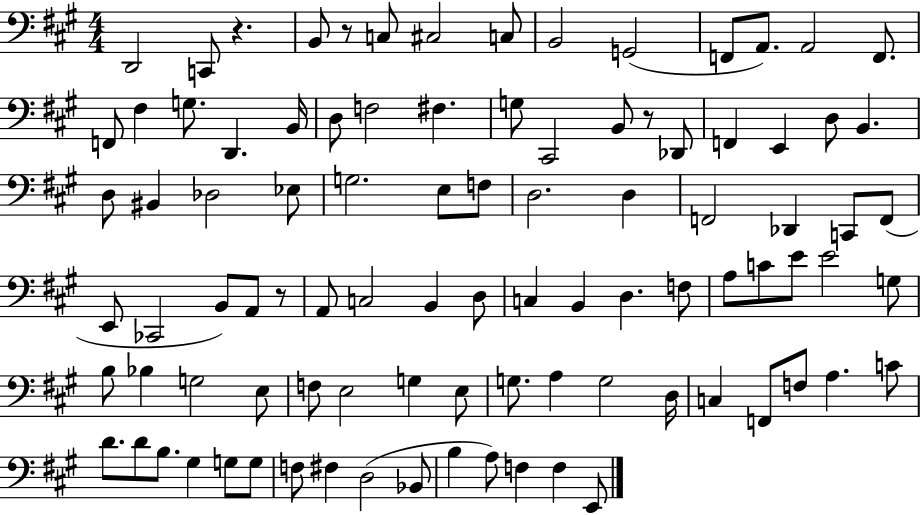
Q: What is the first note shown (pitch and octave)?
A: D2